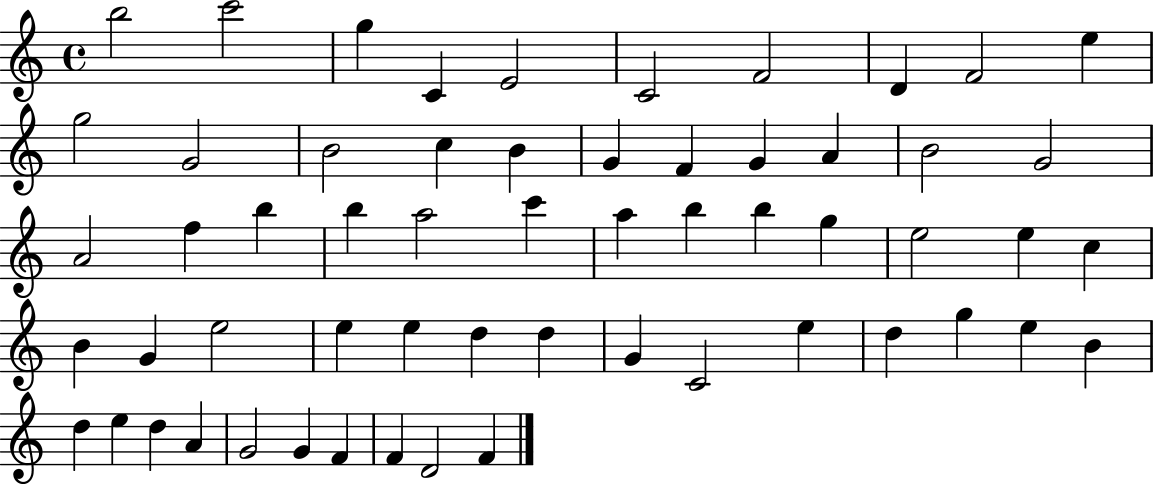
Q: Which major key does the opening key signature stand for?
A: C major